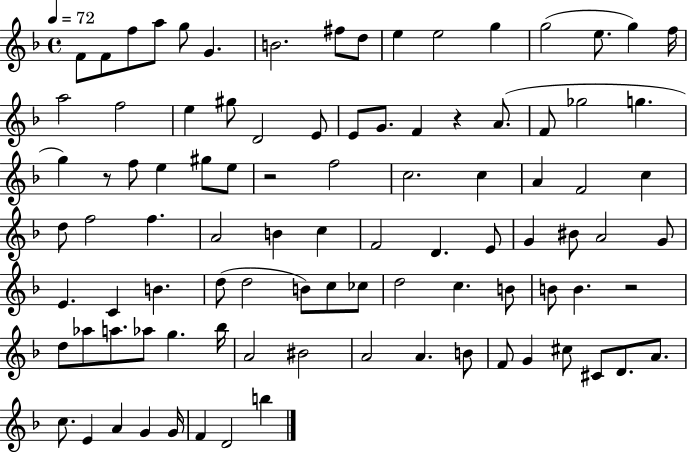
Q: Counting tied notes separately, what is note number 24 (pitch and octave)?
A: G4